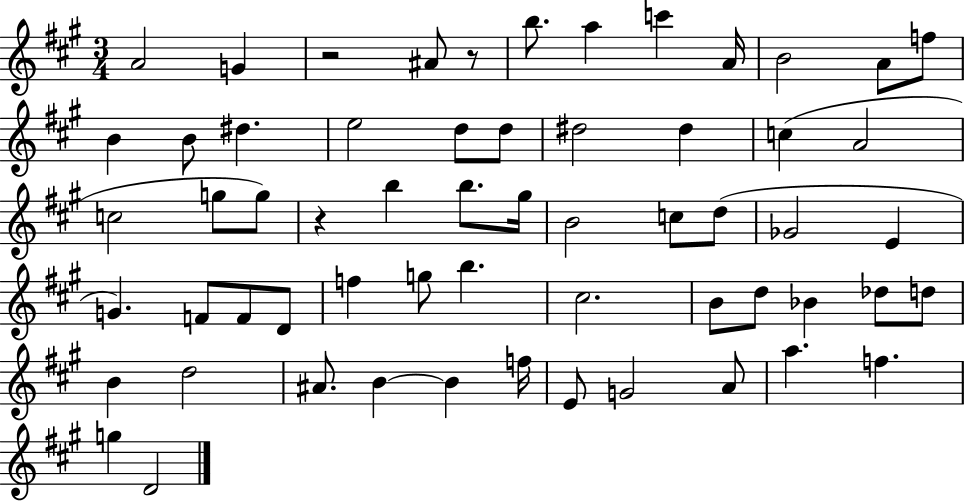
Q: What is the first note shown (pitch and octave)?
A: A4